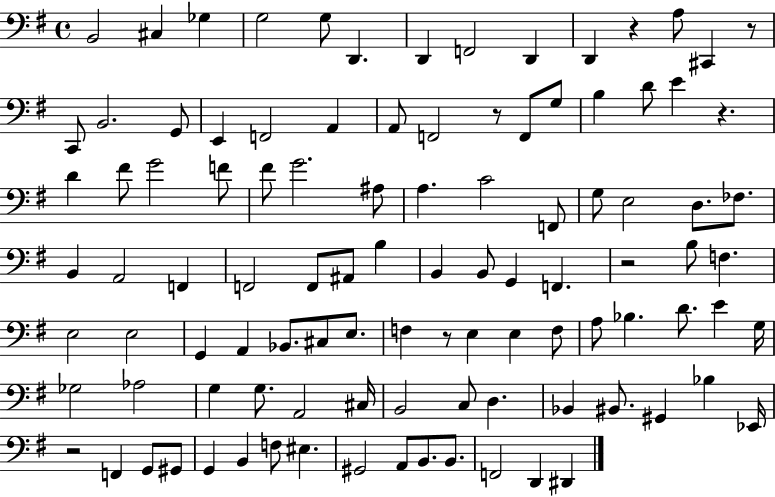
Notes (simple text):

B2/h C#3/q Gb3/q G3/h G3/e D2/q. D2/q F2/h D2/q D2/q R/q A3/e C#2/q R/e C2/e B2/h. G2/e E2/q F2/h A2/q A2/e F2/h R/e F2/e G3/e B3/q D4/e E4/q R/q. D4/q F#4/e G4/h F4/e F#4/e G4/h. A#3/e A3/q. C4/h F2/e G3/e E3/h D3/e. Fb3/e. B2/q A2/h F2/q F2/h F2/e A#2/e B3/q B2/q B2/e G2/q F2/q. R/h B3/e F3/q. E3/h E3/h G2/q A2/q Bb2/e. C#3/e E3/e. F3/q R/e E3/q E3/q F3/e A3/e Bb3/q. D4/e. E4/q G3/s Gb3/h Ab3/h G3/q G3/e. A2/h C#3/s B2/h C3/e D3/q. Bb2/q B#2/e. G#2/q Bb3/q Eb2/s R/h F2/q G2/e G#2/e G2/q B2/q F3/e E#3/q. G#2/h A2/e B2/e. B2/e. F2/h D2/q D#2/q